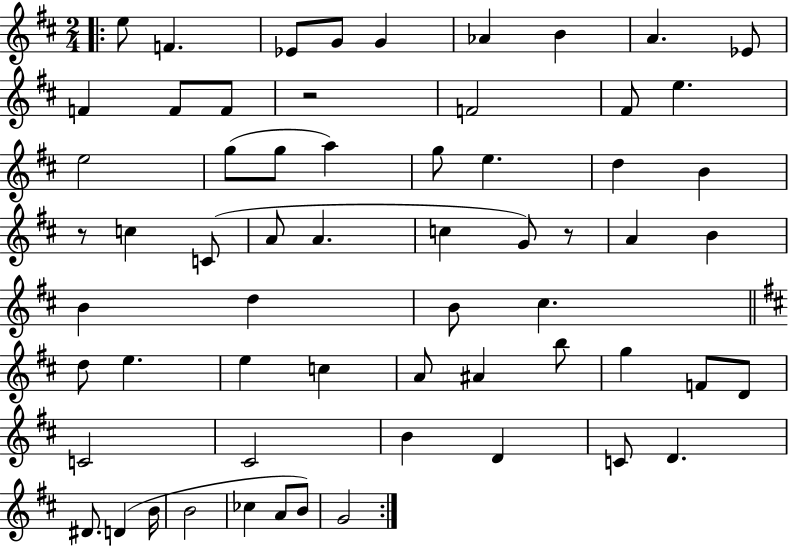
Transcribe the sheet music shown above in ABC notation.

X:1
T:
M:2/4
L:1/8
K:D
|: e =F3 | _E G G2 | _A2 B2 | A3 _E |
=F2 =F =F | z4 | =F4 | F e3 |
e4 | (g g a2) | g e3 | d2 B2 |
z =c2 (=C | A A3 | =c2 G) z | A2 B2 |
B2 d2 | B c3 ||
K:D
d e3 | e2 =c2 | A ^A2 b | g2 =F D |
=C4 | C4 | B2 D2 | =C D3 |
^D3/2 (=D2 B/2 | B4 | _c2 A B) | G4 :|